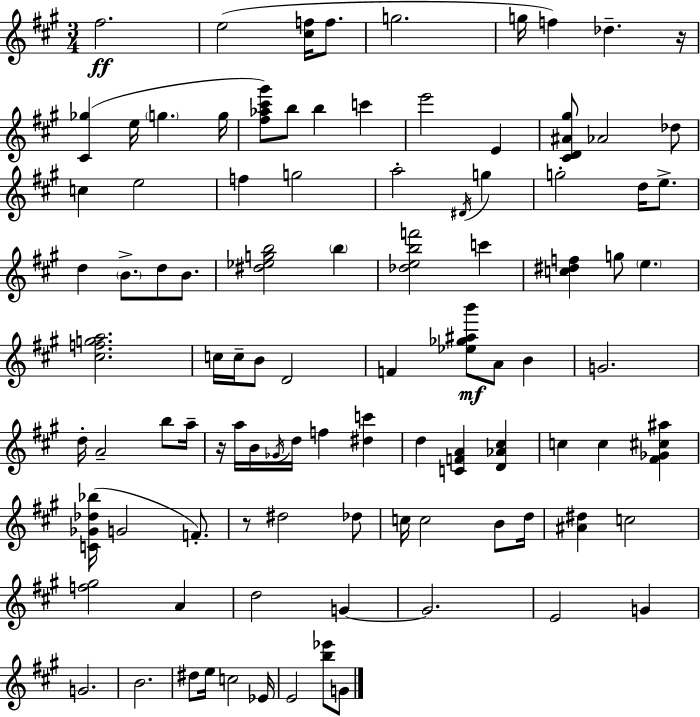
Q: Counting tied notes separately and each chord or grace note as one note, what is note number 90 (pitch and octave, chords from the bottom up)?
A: E5